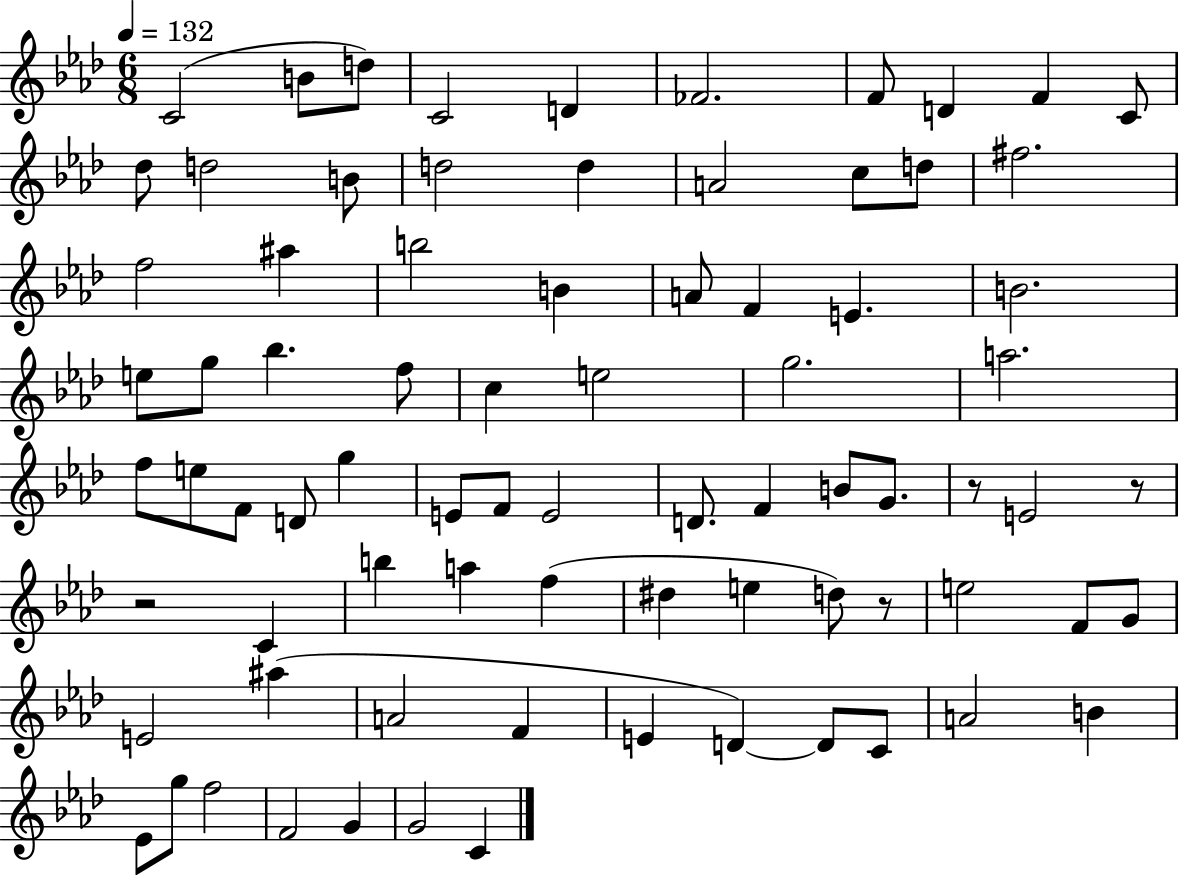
{
  \clef treble
  \numericTimeSignature
  \time 6/8
  \key aes \major
  \tempo 4 = 132
  c'2( b'8 d''8) | c'2 d'4 | fes'2. | f'8 d'4 f'4 c'8 | \break des''8 d''2 b'8 | d''2 d''4 | a'2 c''8 d''8 | fis''2. | \break f''2 ais''4 | b''2 b'4 | a'8 f'4 e'4. | b'2. | \break e''8 g''8 bes''4. f''8 | c''4 e''2 | g''2. | a''2. | \break f''8 e''8 f'8 d'8 g''4 | e'8 f'8 e'2 | d'8. f'4 b'8 g'8. | r8 e'2 r8 | \break r2 c'4 | b''4 a''4 f''4( | dis''4 e''4 d''8) r8 | e''2 f'8 g'8 | \break e'2 ais''4( | a'2 f'4 | e'4 d'4~) d'8 c'8 | a'2 b'4 | \break ees'8 g''8 f''2 | f'2 g'4 | g'2 c'4 | \bar "|."
}